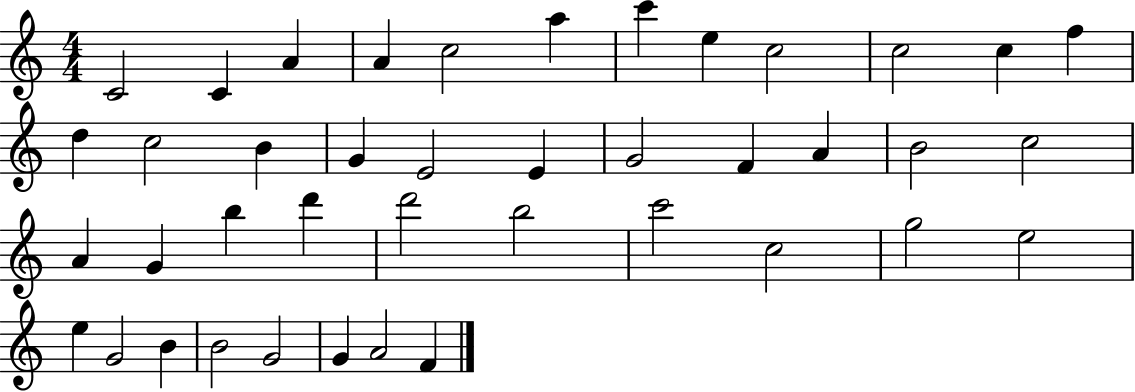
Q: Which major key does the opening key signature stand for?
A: C major